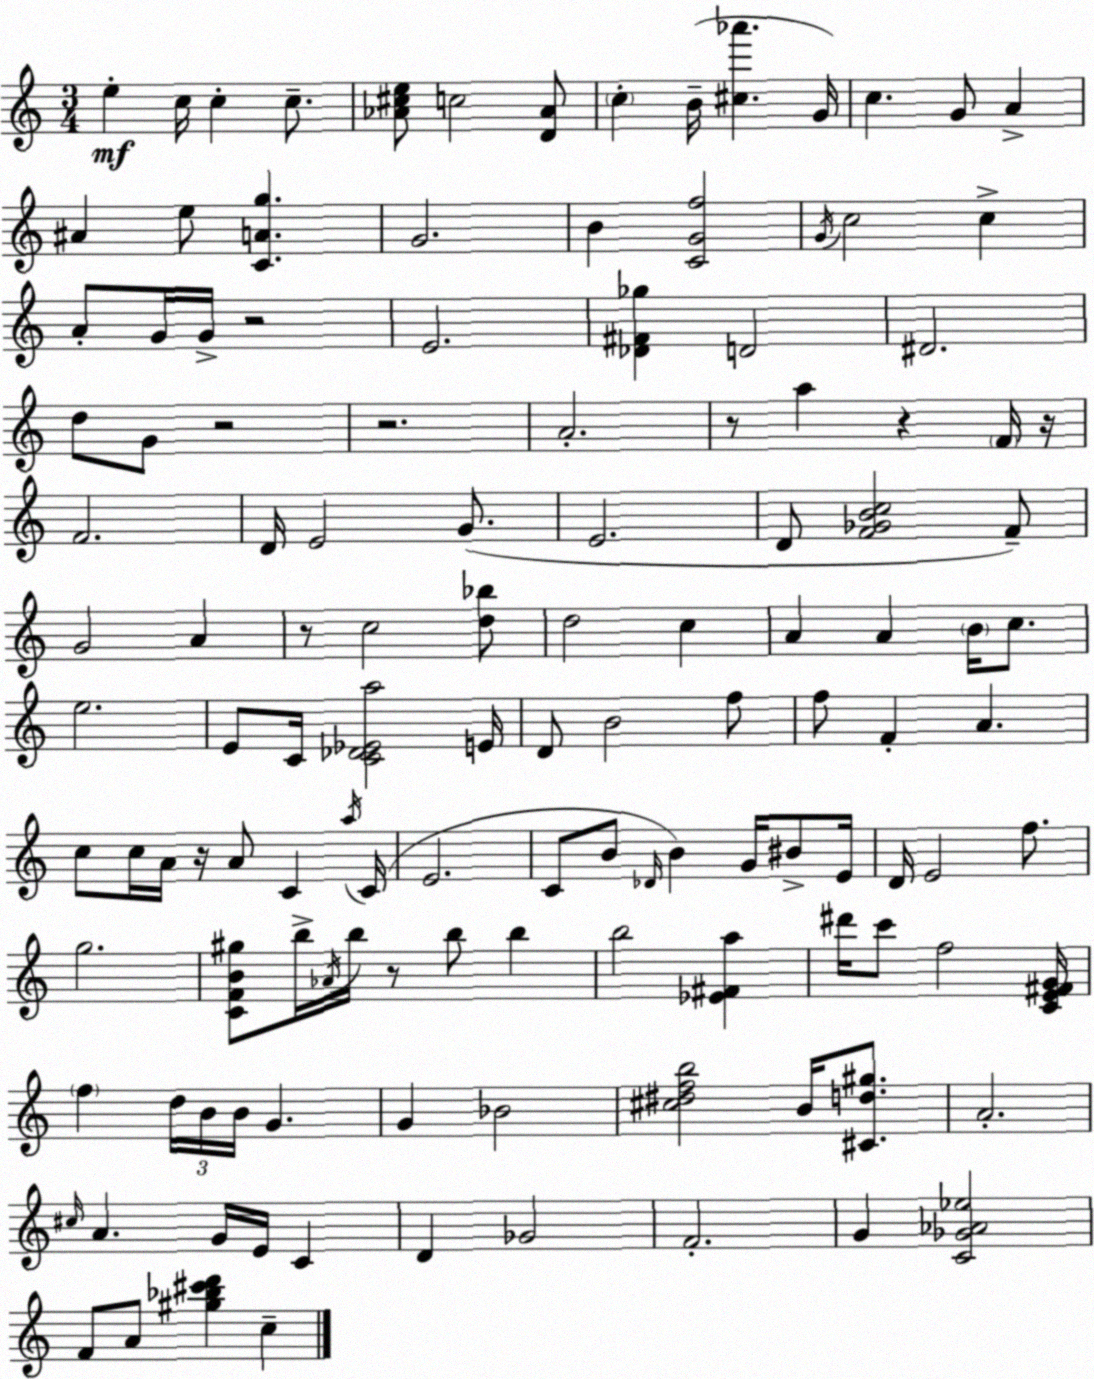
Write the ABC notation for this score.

X:1
T:
M:3/4
L:1/8
K:C
!mf!.e2 c/2 .c2 !tenuto!c3/2 | [_A^ce] =c4 [D_A] | .c2 (!tenuto!B/2 [^c_a']3 G/2) | c3 G !accent!A2 |
^A2 e [C=Ag]3 | G6 | B2 [CGf]4 | {/G/2} c4 !accent!c2 |
.A G/2 !accent!G/2 z4 | E6 | [_D^F_g]2 =D4 | ^D6 |
d G z4 | z6 | .A6 | z a2 z2 F/2 z/2 |
F6 | D/2 E4 (G3/2 | E6 | D [F_GBc]4 !tenuto!F) |
G4 A2 | z c4 [d_b] | d4 c2 | A2 A2 B/2 c3/2 |
e6 | E C/2 [C_D_Ea]4 =E/2 | D B4 f | f .F2 A3 |
c c/2 A/2 z/2 A C2 {/a/2} (C/2 | E6 | C B {_D/2} B2) G/2 !accent!^B E/2 | D/2 E4 f3/2 |
g6 | [CFB^g] !accent!b/2 {/_A/2} b/2 z b b2 | b4 [_E^Fa]2 | ^d'/2 c' f4 [CE^FG]/2 |
f2 (3d/2 B/2 B/2 G3 | G2 _B4 | [^c^dfb]4 B/2 [^C=d^g]3/2 | .A6 |
{^c/2} A3 G/2 E/2 =C2 | D2 _G4 | .F6 | G2 [C_G_A_e]4 |
F A [^g_b^c'd']2 !tenuto!=c2 |]